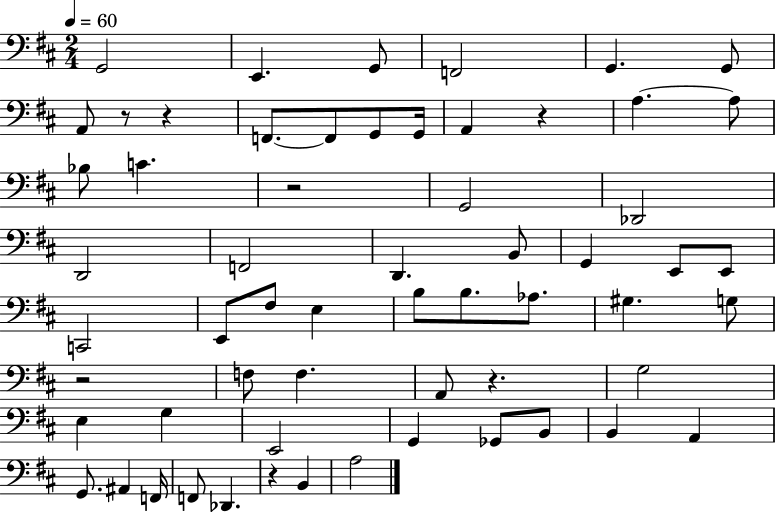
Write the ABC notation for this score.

X:1
T:
M:2/4
L:1/8
Q:1/4=60
K:D clef=bass
G,,4 | E,,3 G,, | =F,,4 | G,,3 G,, |
A,, z z2 | =F,,3/2- =F,, G,, G,,/2 | A,,2 z2 | A,3- A, |
_B, =C3 | z4 | G,,4 | _D,,4 |
D,,4 | =F,,4 | D,,3 B,, | G,,2 E,, E,, |
=C,,4 | E,, F, E,2 | B, B,3/2 _A,3/2 | ^G,3 =G, |
z4 | =F, =F,3 | A,, z3 | G,4 |
E,2 G,2 | E,,4 | G,,2 _G,, B,, | B,,2 A,,2 |
G,,3/2 ^A,,2 =F,,/2 | =F,, _D,,3 | z2 B,,2 | A,4 |]